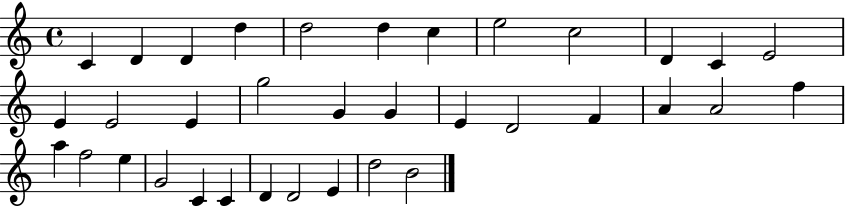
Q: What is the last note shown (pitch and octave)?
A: B4